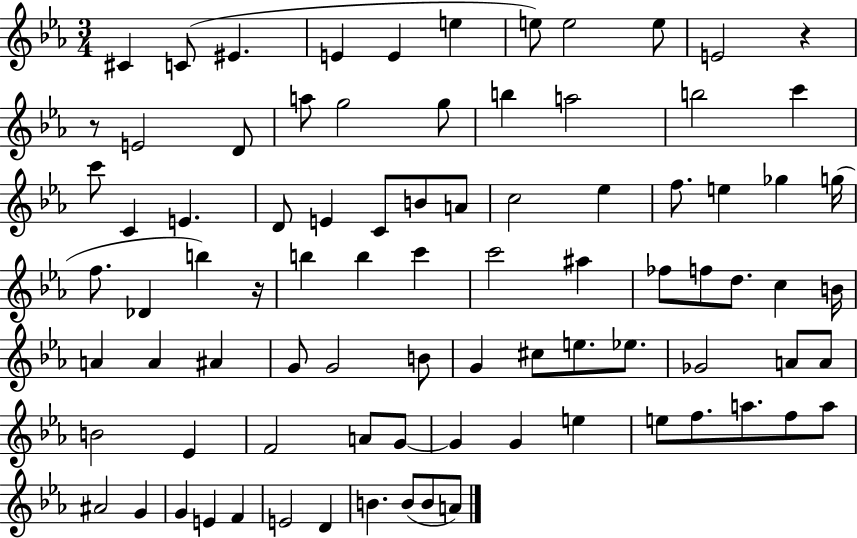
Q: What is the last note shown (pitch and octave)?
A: A4